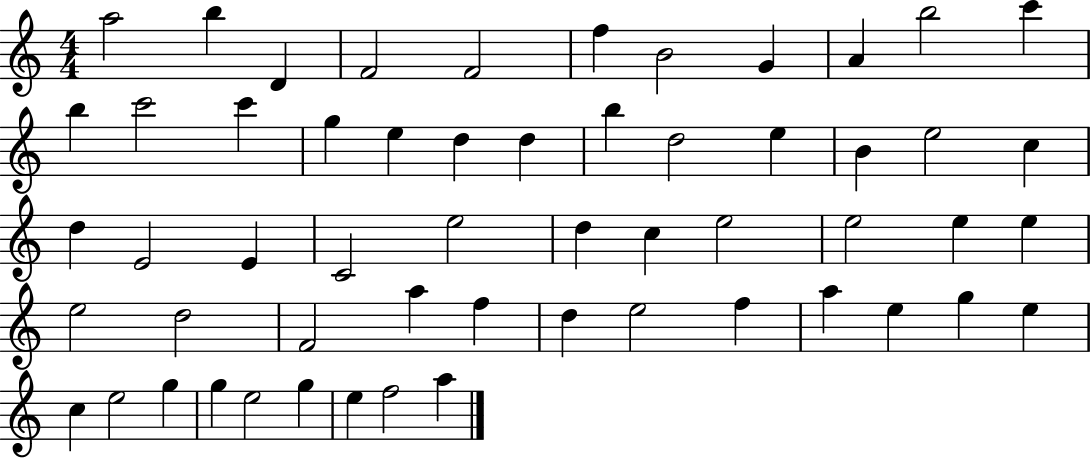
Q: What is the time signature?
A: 4/4